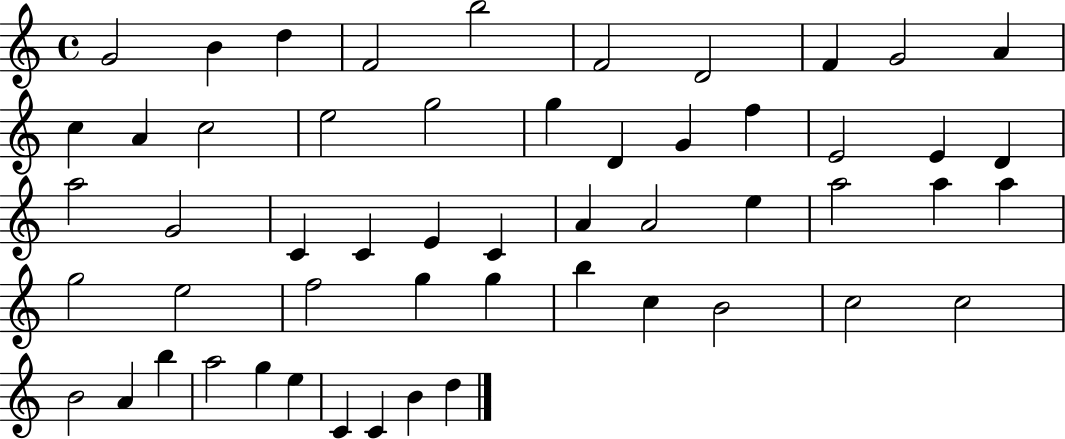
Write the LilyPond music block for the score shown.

{
  \clef treble
  \time 4/4
  \defaultTimeSignature
  \key c \major
  g'2 b'4 d''4 | f'2 b''2 | f'2 d'2 | f'4 g'2 a'4 | \break c''4 a'4 c''2 | e''2 g''2 | g''4 d'4 g'4 f''4 | e'2 e'4 d'4 | \break a''2 g'2 | c'4 c'4 e'4 c'4 | a'4 a'2 e''4 | a''2 a''4 a''4 | \break g''2 e''2 | f''2 g''4 g''4 | b''4 c''4 b'2 | c''2 c''2 | \break b'2 a'4 b''4 | a''2 g''4 e''4 | c'4 c'4 b'4 d''4 | \bar "|."
}